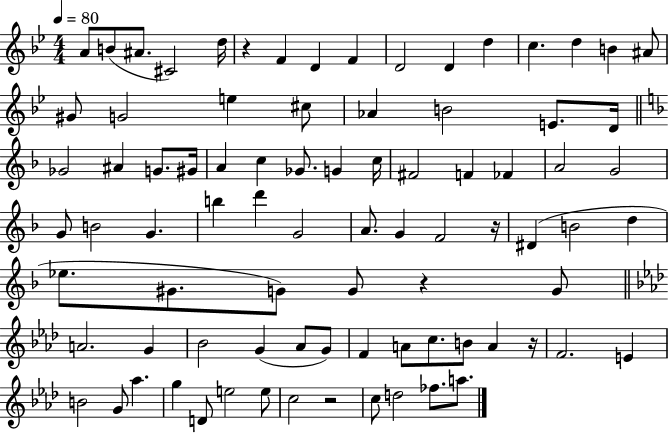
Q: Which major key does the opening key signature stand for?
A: Bb major